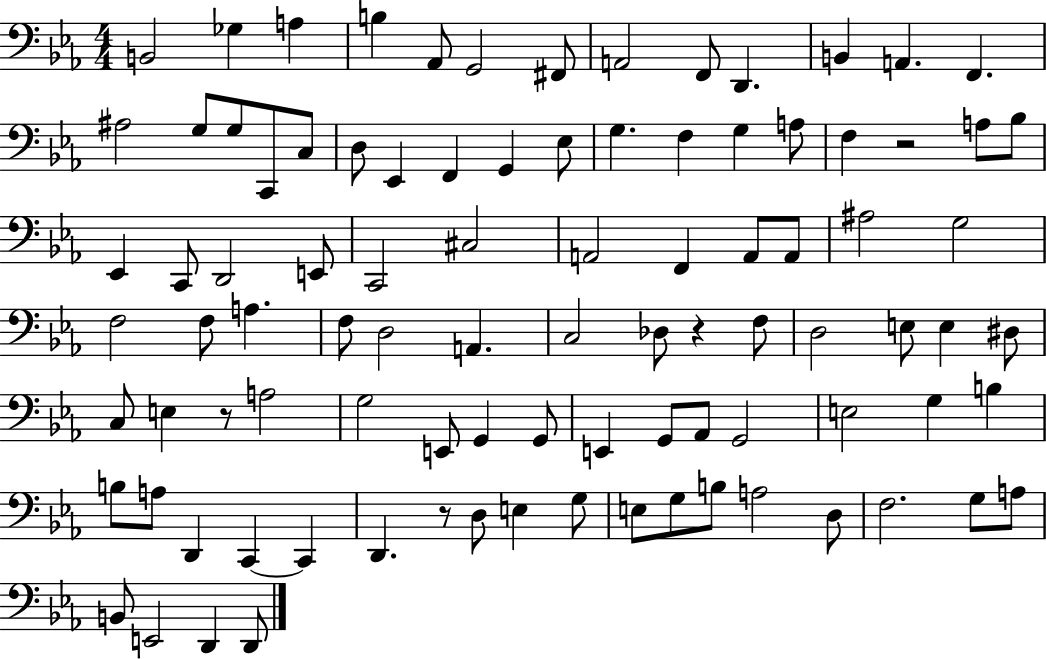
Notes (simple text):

B2/h Gb3/q A3/q B3/q Ab2/e G2/h F#2/e A2/h F2/e D2/q. B2/q A2/q. F2/q. A#3/h G3/e G3/e C2/e C3/e D3/e Eb2/q F2/q G2/q Eb3/e G3/q. F3/q G3/q A3/e F3/q R/h A3/e Bb3/e Eb2/q C2/e D2/h E2/e C2/h C#3/h A2/h F2/q A2/e A2/e A#3/h G3/h F3/h F3/e A3/q. F3/e D3/h A2/q. C3/h Db3/e R/q F3/e D3/h E3/e E3/q D#3/e C3/e E3/q R/e A3/h G3/h E2/e G2/q G2/e E2/q G2/e Ab2/e G2/h E3/h G3/q B3/q B3/e A3/e D2/q C2/q C2/q D2/q. R/e D3/e E3/q G3/e E3/e G3/e B3/e A3/h D3/e F3/h. G3/e A3/e B2/e E2/h D2/q D2/e